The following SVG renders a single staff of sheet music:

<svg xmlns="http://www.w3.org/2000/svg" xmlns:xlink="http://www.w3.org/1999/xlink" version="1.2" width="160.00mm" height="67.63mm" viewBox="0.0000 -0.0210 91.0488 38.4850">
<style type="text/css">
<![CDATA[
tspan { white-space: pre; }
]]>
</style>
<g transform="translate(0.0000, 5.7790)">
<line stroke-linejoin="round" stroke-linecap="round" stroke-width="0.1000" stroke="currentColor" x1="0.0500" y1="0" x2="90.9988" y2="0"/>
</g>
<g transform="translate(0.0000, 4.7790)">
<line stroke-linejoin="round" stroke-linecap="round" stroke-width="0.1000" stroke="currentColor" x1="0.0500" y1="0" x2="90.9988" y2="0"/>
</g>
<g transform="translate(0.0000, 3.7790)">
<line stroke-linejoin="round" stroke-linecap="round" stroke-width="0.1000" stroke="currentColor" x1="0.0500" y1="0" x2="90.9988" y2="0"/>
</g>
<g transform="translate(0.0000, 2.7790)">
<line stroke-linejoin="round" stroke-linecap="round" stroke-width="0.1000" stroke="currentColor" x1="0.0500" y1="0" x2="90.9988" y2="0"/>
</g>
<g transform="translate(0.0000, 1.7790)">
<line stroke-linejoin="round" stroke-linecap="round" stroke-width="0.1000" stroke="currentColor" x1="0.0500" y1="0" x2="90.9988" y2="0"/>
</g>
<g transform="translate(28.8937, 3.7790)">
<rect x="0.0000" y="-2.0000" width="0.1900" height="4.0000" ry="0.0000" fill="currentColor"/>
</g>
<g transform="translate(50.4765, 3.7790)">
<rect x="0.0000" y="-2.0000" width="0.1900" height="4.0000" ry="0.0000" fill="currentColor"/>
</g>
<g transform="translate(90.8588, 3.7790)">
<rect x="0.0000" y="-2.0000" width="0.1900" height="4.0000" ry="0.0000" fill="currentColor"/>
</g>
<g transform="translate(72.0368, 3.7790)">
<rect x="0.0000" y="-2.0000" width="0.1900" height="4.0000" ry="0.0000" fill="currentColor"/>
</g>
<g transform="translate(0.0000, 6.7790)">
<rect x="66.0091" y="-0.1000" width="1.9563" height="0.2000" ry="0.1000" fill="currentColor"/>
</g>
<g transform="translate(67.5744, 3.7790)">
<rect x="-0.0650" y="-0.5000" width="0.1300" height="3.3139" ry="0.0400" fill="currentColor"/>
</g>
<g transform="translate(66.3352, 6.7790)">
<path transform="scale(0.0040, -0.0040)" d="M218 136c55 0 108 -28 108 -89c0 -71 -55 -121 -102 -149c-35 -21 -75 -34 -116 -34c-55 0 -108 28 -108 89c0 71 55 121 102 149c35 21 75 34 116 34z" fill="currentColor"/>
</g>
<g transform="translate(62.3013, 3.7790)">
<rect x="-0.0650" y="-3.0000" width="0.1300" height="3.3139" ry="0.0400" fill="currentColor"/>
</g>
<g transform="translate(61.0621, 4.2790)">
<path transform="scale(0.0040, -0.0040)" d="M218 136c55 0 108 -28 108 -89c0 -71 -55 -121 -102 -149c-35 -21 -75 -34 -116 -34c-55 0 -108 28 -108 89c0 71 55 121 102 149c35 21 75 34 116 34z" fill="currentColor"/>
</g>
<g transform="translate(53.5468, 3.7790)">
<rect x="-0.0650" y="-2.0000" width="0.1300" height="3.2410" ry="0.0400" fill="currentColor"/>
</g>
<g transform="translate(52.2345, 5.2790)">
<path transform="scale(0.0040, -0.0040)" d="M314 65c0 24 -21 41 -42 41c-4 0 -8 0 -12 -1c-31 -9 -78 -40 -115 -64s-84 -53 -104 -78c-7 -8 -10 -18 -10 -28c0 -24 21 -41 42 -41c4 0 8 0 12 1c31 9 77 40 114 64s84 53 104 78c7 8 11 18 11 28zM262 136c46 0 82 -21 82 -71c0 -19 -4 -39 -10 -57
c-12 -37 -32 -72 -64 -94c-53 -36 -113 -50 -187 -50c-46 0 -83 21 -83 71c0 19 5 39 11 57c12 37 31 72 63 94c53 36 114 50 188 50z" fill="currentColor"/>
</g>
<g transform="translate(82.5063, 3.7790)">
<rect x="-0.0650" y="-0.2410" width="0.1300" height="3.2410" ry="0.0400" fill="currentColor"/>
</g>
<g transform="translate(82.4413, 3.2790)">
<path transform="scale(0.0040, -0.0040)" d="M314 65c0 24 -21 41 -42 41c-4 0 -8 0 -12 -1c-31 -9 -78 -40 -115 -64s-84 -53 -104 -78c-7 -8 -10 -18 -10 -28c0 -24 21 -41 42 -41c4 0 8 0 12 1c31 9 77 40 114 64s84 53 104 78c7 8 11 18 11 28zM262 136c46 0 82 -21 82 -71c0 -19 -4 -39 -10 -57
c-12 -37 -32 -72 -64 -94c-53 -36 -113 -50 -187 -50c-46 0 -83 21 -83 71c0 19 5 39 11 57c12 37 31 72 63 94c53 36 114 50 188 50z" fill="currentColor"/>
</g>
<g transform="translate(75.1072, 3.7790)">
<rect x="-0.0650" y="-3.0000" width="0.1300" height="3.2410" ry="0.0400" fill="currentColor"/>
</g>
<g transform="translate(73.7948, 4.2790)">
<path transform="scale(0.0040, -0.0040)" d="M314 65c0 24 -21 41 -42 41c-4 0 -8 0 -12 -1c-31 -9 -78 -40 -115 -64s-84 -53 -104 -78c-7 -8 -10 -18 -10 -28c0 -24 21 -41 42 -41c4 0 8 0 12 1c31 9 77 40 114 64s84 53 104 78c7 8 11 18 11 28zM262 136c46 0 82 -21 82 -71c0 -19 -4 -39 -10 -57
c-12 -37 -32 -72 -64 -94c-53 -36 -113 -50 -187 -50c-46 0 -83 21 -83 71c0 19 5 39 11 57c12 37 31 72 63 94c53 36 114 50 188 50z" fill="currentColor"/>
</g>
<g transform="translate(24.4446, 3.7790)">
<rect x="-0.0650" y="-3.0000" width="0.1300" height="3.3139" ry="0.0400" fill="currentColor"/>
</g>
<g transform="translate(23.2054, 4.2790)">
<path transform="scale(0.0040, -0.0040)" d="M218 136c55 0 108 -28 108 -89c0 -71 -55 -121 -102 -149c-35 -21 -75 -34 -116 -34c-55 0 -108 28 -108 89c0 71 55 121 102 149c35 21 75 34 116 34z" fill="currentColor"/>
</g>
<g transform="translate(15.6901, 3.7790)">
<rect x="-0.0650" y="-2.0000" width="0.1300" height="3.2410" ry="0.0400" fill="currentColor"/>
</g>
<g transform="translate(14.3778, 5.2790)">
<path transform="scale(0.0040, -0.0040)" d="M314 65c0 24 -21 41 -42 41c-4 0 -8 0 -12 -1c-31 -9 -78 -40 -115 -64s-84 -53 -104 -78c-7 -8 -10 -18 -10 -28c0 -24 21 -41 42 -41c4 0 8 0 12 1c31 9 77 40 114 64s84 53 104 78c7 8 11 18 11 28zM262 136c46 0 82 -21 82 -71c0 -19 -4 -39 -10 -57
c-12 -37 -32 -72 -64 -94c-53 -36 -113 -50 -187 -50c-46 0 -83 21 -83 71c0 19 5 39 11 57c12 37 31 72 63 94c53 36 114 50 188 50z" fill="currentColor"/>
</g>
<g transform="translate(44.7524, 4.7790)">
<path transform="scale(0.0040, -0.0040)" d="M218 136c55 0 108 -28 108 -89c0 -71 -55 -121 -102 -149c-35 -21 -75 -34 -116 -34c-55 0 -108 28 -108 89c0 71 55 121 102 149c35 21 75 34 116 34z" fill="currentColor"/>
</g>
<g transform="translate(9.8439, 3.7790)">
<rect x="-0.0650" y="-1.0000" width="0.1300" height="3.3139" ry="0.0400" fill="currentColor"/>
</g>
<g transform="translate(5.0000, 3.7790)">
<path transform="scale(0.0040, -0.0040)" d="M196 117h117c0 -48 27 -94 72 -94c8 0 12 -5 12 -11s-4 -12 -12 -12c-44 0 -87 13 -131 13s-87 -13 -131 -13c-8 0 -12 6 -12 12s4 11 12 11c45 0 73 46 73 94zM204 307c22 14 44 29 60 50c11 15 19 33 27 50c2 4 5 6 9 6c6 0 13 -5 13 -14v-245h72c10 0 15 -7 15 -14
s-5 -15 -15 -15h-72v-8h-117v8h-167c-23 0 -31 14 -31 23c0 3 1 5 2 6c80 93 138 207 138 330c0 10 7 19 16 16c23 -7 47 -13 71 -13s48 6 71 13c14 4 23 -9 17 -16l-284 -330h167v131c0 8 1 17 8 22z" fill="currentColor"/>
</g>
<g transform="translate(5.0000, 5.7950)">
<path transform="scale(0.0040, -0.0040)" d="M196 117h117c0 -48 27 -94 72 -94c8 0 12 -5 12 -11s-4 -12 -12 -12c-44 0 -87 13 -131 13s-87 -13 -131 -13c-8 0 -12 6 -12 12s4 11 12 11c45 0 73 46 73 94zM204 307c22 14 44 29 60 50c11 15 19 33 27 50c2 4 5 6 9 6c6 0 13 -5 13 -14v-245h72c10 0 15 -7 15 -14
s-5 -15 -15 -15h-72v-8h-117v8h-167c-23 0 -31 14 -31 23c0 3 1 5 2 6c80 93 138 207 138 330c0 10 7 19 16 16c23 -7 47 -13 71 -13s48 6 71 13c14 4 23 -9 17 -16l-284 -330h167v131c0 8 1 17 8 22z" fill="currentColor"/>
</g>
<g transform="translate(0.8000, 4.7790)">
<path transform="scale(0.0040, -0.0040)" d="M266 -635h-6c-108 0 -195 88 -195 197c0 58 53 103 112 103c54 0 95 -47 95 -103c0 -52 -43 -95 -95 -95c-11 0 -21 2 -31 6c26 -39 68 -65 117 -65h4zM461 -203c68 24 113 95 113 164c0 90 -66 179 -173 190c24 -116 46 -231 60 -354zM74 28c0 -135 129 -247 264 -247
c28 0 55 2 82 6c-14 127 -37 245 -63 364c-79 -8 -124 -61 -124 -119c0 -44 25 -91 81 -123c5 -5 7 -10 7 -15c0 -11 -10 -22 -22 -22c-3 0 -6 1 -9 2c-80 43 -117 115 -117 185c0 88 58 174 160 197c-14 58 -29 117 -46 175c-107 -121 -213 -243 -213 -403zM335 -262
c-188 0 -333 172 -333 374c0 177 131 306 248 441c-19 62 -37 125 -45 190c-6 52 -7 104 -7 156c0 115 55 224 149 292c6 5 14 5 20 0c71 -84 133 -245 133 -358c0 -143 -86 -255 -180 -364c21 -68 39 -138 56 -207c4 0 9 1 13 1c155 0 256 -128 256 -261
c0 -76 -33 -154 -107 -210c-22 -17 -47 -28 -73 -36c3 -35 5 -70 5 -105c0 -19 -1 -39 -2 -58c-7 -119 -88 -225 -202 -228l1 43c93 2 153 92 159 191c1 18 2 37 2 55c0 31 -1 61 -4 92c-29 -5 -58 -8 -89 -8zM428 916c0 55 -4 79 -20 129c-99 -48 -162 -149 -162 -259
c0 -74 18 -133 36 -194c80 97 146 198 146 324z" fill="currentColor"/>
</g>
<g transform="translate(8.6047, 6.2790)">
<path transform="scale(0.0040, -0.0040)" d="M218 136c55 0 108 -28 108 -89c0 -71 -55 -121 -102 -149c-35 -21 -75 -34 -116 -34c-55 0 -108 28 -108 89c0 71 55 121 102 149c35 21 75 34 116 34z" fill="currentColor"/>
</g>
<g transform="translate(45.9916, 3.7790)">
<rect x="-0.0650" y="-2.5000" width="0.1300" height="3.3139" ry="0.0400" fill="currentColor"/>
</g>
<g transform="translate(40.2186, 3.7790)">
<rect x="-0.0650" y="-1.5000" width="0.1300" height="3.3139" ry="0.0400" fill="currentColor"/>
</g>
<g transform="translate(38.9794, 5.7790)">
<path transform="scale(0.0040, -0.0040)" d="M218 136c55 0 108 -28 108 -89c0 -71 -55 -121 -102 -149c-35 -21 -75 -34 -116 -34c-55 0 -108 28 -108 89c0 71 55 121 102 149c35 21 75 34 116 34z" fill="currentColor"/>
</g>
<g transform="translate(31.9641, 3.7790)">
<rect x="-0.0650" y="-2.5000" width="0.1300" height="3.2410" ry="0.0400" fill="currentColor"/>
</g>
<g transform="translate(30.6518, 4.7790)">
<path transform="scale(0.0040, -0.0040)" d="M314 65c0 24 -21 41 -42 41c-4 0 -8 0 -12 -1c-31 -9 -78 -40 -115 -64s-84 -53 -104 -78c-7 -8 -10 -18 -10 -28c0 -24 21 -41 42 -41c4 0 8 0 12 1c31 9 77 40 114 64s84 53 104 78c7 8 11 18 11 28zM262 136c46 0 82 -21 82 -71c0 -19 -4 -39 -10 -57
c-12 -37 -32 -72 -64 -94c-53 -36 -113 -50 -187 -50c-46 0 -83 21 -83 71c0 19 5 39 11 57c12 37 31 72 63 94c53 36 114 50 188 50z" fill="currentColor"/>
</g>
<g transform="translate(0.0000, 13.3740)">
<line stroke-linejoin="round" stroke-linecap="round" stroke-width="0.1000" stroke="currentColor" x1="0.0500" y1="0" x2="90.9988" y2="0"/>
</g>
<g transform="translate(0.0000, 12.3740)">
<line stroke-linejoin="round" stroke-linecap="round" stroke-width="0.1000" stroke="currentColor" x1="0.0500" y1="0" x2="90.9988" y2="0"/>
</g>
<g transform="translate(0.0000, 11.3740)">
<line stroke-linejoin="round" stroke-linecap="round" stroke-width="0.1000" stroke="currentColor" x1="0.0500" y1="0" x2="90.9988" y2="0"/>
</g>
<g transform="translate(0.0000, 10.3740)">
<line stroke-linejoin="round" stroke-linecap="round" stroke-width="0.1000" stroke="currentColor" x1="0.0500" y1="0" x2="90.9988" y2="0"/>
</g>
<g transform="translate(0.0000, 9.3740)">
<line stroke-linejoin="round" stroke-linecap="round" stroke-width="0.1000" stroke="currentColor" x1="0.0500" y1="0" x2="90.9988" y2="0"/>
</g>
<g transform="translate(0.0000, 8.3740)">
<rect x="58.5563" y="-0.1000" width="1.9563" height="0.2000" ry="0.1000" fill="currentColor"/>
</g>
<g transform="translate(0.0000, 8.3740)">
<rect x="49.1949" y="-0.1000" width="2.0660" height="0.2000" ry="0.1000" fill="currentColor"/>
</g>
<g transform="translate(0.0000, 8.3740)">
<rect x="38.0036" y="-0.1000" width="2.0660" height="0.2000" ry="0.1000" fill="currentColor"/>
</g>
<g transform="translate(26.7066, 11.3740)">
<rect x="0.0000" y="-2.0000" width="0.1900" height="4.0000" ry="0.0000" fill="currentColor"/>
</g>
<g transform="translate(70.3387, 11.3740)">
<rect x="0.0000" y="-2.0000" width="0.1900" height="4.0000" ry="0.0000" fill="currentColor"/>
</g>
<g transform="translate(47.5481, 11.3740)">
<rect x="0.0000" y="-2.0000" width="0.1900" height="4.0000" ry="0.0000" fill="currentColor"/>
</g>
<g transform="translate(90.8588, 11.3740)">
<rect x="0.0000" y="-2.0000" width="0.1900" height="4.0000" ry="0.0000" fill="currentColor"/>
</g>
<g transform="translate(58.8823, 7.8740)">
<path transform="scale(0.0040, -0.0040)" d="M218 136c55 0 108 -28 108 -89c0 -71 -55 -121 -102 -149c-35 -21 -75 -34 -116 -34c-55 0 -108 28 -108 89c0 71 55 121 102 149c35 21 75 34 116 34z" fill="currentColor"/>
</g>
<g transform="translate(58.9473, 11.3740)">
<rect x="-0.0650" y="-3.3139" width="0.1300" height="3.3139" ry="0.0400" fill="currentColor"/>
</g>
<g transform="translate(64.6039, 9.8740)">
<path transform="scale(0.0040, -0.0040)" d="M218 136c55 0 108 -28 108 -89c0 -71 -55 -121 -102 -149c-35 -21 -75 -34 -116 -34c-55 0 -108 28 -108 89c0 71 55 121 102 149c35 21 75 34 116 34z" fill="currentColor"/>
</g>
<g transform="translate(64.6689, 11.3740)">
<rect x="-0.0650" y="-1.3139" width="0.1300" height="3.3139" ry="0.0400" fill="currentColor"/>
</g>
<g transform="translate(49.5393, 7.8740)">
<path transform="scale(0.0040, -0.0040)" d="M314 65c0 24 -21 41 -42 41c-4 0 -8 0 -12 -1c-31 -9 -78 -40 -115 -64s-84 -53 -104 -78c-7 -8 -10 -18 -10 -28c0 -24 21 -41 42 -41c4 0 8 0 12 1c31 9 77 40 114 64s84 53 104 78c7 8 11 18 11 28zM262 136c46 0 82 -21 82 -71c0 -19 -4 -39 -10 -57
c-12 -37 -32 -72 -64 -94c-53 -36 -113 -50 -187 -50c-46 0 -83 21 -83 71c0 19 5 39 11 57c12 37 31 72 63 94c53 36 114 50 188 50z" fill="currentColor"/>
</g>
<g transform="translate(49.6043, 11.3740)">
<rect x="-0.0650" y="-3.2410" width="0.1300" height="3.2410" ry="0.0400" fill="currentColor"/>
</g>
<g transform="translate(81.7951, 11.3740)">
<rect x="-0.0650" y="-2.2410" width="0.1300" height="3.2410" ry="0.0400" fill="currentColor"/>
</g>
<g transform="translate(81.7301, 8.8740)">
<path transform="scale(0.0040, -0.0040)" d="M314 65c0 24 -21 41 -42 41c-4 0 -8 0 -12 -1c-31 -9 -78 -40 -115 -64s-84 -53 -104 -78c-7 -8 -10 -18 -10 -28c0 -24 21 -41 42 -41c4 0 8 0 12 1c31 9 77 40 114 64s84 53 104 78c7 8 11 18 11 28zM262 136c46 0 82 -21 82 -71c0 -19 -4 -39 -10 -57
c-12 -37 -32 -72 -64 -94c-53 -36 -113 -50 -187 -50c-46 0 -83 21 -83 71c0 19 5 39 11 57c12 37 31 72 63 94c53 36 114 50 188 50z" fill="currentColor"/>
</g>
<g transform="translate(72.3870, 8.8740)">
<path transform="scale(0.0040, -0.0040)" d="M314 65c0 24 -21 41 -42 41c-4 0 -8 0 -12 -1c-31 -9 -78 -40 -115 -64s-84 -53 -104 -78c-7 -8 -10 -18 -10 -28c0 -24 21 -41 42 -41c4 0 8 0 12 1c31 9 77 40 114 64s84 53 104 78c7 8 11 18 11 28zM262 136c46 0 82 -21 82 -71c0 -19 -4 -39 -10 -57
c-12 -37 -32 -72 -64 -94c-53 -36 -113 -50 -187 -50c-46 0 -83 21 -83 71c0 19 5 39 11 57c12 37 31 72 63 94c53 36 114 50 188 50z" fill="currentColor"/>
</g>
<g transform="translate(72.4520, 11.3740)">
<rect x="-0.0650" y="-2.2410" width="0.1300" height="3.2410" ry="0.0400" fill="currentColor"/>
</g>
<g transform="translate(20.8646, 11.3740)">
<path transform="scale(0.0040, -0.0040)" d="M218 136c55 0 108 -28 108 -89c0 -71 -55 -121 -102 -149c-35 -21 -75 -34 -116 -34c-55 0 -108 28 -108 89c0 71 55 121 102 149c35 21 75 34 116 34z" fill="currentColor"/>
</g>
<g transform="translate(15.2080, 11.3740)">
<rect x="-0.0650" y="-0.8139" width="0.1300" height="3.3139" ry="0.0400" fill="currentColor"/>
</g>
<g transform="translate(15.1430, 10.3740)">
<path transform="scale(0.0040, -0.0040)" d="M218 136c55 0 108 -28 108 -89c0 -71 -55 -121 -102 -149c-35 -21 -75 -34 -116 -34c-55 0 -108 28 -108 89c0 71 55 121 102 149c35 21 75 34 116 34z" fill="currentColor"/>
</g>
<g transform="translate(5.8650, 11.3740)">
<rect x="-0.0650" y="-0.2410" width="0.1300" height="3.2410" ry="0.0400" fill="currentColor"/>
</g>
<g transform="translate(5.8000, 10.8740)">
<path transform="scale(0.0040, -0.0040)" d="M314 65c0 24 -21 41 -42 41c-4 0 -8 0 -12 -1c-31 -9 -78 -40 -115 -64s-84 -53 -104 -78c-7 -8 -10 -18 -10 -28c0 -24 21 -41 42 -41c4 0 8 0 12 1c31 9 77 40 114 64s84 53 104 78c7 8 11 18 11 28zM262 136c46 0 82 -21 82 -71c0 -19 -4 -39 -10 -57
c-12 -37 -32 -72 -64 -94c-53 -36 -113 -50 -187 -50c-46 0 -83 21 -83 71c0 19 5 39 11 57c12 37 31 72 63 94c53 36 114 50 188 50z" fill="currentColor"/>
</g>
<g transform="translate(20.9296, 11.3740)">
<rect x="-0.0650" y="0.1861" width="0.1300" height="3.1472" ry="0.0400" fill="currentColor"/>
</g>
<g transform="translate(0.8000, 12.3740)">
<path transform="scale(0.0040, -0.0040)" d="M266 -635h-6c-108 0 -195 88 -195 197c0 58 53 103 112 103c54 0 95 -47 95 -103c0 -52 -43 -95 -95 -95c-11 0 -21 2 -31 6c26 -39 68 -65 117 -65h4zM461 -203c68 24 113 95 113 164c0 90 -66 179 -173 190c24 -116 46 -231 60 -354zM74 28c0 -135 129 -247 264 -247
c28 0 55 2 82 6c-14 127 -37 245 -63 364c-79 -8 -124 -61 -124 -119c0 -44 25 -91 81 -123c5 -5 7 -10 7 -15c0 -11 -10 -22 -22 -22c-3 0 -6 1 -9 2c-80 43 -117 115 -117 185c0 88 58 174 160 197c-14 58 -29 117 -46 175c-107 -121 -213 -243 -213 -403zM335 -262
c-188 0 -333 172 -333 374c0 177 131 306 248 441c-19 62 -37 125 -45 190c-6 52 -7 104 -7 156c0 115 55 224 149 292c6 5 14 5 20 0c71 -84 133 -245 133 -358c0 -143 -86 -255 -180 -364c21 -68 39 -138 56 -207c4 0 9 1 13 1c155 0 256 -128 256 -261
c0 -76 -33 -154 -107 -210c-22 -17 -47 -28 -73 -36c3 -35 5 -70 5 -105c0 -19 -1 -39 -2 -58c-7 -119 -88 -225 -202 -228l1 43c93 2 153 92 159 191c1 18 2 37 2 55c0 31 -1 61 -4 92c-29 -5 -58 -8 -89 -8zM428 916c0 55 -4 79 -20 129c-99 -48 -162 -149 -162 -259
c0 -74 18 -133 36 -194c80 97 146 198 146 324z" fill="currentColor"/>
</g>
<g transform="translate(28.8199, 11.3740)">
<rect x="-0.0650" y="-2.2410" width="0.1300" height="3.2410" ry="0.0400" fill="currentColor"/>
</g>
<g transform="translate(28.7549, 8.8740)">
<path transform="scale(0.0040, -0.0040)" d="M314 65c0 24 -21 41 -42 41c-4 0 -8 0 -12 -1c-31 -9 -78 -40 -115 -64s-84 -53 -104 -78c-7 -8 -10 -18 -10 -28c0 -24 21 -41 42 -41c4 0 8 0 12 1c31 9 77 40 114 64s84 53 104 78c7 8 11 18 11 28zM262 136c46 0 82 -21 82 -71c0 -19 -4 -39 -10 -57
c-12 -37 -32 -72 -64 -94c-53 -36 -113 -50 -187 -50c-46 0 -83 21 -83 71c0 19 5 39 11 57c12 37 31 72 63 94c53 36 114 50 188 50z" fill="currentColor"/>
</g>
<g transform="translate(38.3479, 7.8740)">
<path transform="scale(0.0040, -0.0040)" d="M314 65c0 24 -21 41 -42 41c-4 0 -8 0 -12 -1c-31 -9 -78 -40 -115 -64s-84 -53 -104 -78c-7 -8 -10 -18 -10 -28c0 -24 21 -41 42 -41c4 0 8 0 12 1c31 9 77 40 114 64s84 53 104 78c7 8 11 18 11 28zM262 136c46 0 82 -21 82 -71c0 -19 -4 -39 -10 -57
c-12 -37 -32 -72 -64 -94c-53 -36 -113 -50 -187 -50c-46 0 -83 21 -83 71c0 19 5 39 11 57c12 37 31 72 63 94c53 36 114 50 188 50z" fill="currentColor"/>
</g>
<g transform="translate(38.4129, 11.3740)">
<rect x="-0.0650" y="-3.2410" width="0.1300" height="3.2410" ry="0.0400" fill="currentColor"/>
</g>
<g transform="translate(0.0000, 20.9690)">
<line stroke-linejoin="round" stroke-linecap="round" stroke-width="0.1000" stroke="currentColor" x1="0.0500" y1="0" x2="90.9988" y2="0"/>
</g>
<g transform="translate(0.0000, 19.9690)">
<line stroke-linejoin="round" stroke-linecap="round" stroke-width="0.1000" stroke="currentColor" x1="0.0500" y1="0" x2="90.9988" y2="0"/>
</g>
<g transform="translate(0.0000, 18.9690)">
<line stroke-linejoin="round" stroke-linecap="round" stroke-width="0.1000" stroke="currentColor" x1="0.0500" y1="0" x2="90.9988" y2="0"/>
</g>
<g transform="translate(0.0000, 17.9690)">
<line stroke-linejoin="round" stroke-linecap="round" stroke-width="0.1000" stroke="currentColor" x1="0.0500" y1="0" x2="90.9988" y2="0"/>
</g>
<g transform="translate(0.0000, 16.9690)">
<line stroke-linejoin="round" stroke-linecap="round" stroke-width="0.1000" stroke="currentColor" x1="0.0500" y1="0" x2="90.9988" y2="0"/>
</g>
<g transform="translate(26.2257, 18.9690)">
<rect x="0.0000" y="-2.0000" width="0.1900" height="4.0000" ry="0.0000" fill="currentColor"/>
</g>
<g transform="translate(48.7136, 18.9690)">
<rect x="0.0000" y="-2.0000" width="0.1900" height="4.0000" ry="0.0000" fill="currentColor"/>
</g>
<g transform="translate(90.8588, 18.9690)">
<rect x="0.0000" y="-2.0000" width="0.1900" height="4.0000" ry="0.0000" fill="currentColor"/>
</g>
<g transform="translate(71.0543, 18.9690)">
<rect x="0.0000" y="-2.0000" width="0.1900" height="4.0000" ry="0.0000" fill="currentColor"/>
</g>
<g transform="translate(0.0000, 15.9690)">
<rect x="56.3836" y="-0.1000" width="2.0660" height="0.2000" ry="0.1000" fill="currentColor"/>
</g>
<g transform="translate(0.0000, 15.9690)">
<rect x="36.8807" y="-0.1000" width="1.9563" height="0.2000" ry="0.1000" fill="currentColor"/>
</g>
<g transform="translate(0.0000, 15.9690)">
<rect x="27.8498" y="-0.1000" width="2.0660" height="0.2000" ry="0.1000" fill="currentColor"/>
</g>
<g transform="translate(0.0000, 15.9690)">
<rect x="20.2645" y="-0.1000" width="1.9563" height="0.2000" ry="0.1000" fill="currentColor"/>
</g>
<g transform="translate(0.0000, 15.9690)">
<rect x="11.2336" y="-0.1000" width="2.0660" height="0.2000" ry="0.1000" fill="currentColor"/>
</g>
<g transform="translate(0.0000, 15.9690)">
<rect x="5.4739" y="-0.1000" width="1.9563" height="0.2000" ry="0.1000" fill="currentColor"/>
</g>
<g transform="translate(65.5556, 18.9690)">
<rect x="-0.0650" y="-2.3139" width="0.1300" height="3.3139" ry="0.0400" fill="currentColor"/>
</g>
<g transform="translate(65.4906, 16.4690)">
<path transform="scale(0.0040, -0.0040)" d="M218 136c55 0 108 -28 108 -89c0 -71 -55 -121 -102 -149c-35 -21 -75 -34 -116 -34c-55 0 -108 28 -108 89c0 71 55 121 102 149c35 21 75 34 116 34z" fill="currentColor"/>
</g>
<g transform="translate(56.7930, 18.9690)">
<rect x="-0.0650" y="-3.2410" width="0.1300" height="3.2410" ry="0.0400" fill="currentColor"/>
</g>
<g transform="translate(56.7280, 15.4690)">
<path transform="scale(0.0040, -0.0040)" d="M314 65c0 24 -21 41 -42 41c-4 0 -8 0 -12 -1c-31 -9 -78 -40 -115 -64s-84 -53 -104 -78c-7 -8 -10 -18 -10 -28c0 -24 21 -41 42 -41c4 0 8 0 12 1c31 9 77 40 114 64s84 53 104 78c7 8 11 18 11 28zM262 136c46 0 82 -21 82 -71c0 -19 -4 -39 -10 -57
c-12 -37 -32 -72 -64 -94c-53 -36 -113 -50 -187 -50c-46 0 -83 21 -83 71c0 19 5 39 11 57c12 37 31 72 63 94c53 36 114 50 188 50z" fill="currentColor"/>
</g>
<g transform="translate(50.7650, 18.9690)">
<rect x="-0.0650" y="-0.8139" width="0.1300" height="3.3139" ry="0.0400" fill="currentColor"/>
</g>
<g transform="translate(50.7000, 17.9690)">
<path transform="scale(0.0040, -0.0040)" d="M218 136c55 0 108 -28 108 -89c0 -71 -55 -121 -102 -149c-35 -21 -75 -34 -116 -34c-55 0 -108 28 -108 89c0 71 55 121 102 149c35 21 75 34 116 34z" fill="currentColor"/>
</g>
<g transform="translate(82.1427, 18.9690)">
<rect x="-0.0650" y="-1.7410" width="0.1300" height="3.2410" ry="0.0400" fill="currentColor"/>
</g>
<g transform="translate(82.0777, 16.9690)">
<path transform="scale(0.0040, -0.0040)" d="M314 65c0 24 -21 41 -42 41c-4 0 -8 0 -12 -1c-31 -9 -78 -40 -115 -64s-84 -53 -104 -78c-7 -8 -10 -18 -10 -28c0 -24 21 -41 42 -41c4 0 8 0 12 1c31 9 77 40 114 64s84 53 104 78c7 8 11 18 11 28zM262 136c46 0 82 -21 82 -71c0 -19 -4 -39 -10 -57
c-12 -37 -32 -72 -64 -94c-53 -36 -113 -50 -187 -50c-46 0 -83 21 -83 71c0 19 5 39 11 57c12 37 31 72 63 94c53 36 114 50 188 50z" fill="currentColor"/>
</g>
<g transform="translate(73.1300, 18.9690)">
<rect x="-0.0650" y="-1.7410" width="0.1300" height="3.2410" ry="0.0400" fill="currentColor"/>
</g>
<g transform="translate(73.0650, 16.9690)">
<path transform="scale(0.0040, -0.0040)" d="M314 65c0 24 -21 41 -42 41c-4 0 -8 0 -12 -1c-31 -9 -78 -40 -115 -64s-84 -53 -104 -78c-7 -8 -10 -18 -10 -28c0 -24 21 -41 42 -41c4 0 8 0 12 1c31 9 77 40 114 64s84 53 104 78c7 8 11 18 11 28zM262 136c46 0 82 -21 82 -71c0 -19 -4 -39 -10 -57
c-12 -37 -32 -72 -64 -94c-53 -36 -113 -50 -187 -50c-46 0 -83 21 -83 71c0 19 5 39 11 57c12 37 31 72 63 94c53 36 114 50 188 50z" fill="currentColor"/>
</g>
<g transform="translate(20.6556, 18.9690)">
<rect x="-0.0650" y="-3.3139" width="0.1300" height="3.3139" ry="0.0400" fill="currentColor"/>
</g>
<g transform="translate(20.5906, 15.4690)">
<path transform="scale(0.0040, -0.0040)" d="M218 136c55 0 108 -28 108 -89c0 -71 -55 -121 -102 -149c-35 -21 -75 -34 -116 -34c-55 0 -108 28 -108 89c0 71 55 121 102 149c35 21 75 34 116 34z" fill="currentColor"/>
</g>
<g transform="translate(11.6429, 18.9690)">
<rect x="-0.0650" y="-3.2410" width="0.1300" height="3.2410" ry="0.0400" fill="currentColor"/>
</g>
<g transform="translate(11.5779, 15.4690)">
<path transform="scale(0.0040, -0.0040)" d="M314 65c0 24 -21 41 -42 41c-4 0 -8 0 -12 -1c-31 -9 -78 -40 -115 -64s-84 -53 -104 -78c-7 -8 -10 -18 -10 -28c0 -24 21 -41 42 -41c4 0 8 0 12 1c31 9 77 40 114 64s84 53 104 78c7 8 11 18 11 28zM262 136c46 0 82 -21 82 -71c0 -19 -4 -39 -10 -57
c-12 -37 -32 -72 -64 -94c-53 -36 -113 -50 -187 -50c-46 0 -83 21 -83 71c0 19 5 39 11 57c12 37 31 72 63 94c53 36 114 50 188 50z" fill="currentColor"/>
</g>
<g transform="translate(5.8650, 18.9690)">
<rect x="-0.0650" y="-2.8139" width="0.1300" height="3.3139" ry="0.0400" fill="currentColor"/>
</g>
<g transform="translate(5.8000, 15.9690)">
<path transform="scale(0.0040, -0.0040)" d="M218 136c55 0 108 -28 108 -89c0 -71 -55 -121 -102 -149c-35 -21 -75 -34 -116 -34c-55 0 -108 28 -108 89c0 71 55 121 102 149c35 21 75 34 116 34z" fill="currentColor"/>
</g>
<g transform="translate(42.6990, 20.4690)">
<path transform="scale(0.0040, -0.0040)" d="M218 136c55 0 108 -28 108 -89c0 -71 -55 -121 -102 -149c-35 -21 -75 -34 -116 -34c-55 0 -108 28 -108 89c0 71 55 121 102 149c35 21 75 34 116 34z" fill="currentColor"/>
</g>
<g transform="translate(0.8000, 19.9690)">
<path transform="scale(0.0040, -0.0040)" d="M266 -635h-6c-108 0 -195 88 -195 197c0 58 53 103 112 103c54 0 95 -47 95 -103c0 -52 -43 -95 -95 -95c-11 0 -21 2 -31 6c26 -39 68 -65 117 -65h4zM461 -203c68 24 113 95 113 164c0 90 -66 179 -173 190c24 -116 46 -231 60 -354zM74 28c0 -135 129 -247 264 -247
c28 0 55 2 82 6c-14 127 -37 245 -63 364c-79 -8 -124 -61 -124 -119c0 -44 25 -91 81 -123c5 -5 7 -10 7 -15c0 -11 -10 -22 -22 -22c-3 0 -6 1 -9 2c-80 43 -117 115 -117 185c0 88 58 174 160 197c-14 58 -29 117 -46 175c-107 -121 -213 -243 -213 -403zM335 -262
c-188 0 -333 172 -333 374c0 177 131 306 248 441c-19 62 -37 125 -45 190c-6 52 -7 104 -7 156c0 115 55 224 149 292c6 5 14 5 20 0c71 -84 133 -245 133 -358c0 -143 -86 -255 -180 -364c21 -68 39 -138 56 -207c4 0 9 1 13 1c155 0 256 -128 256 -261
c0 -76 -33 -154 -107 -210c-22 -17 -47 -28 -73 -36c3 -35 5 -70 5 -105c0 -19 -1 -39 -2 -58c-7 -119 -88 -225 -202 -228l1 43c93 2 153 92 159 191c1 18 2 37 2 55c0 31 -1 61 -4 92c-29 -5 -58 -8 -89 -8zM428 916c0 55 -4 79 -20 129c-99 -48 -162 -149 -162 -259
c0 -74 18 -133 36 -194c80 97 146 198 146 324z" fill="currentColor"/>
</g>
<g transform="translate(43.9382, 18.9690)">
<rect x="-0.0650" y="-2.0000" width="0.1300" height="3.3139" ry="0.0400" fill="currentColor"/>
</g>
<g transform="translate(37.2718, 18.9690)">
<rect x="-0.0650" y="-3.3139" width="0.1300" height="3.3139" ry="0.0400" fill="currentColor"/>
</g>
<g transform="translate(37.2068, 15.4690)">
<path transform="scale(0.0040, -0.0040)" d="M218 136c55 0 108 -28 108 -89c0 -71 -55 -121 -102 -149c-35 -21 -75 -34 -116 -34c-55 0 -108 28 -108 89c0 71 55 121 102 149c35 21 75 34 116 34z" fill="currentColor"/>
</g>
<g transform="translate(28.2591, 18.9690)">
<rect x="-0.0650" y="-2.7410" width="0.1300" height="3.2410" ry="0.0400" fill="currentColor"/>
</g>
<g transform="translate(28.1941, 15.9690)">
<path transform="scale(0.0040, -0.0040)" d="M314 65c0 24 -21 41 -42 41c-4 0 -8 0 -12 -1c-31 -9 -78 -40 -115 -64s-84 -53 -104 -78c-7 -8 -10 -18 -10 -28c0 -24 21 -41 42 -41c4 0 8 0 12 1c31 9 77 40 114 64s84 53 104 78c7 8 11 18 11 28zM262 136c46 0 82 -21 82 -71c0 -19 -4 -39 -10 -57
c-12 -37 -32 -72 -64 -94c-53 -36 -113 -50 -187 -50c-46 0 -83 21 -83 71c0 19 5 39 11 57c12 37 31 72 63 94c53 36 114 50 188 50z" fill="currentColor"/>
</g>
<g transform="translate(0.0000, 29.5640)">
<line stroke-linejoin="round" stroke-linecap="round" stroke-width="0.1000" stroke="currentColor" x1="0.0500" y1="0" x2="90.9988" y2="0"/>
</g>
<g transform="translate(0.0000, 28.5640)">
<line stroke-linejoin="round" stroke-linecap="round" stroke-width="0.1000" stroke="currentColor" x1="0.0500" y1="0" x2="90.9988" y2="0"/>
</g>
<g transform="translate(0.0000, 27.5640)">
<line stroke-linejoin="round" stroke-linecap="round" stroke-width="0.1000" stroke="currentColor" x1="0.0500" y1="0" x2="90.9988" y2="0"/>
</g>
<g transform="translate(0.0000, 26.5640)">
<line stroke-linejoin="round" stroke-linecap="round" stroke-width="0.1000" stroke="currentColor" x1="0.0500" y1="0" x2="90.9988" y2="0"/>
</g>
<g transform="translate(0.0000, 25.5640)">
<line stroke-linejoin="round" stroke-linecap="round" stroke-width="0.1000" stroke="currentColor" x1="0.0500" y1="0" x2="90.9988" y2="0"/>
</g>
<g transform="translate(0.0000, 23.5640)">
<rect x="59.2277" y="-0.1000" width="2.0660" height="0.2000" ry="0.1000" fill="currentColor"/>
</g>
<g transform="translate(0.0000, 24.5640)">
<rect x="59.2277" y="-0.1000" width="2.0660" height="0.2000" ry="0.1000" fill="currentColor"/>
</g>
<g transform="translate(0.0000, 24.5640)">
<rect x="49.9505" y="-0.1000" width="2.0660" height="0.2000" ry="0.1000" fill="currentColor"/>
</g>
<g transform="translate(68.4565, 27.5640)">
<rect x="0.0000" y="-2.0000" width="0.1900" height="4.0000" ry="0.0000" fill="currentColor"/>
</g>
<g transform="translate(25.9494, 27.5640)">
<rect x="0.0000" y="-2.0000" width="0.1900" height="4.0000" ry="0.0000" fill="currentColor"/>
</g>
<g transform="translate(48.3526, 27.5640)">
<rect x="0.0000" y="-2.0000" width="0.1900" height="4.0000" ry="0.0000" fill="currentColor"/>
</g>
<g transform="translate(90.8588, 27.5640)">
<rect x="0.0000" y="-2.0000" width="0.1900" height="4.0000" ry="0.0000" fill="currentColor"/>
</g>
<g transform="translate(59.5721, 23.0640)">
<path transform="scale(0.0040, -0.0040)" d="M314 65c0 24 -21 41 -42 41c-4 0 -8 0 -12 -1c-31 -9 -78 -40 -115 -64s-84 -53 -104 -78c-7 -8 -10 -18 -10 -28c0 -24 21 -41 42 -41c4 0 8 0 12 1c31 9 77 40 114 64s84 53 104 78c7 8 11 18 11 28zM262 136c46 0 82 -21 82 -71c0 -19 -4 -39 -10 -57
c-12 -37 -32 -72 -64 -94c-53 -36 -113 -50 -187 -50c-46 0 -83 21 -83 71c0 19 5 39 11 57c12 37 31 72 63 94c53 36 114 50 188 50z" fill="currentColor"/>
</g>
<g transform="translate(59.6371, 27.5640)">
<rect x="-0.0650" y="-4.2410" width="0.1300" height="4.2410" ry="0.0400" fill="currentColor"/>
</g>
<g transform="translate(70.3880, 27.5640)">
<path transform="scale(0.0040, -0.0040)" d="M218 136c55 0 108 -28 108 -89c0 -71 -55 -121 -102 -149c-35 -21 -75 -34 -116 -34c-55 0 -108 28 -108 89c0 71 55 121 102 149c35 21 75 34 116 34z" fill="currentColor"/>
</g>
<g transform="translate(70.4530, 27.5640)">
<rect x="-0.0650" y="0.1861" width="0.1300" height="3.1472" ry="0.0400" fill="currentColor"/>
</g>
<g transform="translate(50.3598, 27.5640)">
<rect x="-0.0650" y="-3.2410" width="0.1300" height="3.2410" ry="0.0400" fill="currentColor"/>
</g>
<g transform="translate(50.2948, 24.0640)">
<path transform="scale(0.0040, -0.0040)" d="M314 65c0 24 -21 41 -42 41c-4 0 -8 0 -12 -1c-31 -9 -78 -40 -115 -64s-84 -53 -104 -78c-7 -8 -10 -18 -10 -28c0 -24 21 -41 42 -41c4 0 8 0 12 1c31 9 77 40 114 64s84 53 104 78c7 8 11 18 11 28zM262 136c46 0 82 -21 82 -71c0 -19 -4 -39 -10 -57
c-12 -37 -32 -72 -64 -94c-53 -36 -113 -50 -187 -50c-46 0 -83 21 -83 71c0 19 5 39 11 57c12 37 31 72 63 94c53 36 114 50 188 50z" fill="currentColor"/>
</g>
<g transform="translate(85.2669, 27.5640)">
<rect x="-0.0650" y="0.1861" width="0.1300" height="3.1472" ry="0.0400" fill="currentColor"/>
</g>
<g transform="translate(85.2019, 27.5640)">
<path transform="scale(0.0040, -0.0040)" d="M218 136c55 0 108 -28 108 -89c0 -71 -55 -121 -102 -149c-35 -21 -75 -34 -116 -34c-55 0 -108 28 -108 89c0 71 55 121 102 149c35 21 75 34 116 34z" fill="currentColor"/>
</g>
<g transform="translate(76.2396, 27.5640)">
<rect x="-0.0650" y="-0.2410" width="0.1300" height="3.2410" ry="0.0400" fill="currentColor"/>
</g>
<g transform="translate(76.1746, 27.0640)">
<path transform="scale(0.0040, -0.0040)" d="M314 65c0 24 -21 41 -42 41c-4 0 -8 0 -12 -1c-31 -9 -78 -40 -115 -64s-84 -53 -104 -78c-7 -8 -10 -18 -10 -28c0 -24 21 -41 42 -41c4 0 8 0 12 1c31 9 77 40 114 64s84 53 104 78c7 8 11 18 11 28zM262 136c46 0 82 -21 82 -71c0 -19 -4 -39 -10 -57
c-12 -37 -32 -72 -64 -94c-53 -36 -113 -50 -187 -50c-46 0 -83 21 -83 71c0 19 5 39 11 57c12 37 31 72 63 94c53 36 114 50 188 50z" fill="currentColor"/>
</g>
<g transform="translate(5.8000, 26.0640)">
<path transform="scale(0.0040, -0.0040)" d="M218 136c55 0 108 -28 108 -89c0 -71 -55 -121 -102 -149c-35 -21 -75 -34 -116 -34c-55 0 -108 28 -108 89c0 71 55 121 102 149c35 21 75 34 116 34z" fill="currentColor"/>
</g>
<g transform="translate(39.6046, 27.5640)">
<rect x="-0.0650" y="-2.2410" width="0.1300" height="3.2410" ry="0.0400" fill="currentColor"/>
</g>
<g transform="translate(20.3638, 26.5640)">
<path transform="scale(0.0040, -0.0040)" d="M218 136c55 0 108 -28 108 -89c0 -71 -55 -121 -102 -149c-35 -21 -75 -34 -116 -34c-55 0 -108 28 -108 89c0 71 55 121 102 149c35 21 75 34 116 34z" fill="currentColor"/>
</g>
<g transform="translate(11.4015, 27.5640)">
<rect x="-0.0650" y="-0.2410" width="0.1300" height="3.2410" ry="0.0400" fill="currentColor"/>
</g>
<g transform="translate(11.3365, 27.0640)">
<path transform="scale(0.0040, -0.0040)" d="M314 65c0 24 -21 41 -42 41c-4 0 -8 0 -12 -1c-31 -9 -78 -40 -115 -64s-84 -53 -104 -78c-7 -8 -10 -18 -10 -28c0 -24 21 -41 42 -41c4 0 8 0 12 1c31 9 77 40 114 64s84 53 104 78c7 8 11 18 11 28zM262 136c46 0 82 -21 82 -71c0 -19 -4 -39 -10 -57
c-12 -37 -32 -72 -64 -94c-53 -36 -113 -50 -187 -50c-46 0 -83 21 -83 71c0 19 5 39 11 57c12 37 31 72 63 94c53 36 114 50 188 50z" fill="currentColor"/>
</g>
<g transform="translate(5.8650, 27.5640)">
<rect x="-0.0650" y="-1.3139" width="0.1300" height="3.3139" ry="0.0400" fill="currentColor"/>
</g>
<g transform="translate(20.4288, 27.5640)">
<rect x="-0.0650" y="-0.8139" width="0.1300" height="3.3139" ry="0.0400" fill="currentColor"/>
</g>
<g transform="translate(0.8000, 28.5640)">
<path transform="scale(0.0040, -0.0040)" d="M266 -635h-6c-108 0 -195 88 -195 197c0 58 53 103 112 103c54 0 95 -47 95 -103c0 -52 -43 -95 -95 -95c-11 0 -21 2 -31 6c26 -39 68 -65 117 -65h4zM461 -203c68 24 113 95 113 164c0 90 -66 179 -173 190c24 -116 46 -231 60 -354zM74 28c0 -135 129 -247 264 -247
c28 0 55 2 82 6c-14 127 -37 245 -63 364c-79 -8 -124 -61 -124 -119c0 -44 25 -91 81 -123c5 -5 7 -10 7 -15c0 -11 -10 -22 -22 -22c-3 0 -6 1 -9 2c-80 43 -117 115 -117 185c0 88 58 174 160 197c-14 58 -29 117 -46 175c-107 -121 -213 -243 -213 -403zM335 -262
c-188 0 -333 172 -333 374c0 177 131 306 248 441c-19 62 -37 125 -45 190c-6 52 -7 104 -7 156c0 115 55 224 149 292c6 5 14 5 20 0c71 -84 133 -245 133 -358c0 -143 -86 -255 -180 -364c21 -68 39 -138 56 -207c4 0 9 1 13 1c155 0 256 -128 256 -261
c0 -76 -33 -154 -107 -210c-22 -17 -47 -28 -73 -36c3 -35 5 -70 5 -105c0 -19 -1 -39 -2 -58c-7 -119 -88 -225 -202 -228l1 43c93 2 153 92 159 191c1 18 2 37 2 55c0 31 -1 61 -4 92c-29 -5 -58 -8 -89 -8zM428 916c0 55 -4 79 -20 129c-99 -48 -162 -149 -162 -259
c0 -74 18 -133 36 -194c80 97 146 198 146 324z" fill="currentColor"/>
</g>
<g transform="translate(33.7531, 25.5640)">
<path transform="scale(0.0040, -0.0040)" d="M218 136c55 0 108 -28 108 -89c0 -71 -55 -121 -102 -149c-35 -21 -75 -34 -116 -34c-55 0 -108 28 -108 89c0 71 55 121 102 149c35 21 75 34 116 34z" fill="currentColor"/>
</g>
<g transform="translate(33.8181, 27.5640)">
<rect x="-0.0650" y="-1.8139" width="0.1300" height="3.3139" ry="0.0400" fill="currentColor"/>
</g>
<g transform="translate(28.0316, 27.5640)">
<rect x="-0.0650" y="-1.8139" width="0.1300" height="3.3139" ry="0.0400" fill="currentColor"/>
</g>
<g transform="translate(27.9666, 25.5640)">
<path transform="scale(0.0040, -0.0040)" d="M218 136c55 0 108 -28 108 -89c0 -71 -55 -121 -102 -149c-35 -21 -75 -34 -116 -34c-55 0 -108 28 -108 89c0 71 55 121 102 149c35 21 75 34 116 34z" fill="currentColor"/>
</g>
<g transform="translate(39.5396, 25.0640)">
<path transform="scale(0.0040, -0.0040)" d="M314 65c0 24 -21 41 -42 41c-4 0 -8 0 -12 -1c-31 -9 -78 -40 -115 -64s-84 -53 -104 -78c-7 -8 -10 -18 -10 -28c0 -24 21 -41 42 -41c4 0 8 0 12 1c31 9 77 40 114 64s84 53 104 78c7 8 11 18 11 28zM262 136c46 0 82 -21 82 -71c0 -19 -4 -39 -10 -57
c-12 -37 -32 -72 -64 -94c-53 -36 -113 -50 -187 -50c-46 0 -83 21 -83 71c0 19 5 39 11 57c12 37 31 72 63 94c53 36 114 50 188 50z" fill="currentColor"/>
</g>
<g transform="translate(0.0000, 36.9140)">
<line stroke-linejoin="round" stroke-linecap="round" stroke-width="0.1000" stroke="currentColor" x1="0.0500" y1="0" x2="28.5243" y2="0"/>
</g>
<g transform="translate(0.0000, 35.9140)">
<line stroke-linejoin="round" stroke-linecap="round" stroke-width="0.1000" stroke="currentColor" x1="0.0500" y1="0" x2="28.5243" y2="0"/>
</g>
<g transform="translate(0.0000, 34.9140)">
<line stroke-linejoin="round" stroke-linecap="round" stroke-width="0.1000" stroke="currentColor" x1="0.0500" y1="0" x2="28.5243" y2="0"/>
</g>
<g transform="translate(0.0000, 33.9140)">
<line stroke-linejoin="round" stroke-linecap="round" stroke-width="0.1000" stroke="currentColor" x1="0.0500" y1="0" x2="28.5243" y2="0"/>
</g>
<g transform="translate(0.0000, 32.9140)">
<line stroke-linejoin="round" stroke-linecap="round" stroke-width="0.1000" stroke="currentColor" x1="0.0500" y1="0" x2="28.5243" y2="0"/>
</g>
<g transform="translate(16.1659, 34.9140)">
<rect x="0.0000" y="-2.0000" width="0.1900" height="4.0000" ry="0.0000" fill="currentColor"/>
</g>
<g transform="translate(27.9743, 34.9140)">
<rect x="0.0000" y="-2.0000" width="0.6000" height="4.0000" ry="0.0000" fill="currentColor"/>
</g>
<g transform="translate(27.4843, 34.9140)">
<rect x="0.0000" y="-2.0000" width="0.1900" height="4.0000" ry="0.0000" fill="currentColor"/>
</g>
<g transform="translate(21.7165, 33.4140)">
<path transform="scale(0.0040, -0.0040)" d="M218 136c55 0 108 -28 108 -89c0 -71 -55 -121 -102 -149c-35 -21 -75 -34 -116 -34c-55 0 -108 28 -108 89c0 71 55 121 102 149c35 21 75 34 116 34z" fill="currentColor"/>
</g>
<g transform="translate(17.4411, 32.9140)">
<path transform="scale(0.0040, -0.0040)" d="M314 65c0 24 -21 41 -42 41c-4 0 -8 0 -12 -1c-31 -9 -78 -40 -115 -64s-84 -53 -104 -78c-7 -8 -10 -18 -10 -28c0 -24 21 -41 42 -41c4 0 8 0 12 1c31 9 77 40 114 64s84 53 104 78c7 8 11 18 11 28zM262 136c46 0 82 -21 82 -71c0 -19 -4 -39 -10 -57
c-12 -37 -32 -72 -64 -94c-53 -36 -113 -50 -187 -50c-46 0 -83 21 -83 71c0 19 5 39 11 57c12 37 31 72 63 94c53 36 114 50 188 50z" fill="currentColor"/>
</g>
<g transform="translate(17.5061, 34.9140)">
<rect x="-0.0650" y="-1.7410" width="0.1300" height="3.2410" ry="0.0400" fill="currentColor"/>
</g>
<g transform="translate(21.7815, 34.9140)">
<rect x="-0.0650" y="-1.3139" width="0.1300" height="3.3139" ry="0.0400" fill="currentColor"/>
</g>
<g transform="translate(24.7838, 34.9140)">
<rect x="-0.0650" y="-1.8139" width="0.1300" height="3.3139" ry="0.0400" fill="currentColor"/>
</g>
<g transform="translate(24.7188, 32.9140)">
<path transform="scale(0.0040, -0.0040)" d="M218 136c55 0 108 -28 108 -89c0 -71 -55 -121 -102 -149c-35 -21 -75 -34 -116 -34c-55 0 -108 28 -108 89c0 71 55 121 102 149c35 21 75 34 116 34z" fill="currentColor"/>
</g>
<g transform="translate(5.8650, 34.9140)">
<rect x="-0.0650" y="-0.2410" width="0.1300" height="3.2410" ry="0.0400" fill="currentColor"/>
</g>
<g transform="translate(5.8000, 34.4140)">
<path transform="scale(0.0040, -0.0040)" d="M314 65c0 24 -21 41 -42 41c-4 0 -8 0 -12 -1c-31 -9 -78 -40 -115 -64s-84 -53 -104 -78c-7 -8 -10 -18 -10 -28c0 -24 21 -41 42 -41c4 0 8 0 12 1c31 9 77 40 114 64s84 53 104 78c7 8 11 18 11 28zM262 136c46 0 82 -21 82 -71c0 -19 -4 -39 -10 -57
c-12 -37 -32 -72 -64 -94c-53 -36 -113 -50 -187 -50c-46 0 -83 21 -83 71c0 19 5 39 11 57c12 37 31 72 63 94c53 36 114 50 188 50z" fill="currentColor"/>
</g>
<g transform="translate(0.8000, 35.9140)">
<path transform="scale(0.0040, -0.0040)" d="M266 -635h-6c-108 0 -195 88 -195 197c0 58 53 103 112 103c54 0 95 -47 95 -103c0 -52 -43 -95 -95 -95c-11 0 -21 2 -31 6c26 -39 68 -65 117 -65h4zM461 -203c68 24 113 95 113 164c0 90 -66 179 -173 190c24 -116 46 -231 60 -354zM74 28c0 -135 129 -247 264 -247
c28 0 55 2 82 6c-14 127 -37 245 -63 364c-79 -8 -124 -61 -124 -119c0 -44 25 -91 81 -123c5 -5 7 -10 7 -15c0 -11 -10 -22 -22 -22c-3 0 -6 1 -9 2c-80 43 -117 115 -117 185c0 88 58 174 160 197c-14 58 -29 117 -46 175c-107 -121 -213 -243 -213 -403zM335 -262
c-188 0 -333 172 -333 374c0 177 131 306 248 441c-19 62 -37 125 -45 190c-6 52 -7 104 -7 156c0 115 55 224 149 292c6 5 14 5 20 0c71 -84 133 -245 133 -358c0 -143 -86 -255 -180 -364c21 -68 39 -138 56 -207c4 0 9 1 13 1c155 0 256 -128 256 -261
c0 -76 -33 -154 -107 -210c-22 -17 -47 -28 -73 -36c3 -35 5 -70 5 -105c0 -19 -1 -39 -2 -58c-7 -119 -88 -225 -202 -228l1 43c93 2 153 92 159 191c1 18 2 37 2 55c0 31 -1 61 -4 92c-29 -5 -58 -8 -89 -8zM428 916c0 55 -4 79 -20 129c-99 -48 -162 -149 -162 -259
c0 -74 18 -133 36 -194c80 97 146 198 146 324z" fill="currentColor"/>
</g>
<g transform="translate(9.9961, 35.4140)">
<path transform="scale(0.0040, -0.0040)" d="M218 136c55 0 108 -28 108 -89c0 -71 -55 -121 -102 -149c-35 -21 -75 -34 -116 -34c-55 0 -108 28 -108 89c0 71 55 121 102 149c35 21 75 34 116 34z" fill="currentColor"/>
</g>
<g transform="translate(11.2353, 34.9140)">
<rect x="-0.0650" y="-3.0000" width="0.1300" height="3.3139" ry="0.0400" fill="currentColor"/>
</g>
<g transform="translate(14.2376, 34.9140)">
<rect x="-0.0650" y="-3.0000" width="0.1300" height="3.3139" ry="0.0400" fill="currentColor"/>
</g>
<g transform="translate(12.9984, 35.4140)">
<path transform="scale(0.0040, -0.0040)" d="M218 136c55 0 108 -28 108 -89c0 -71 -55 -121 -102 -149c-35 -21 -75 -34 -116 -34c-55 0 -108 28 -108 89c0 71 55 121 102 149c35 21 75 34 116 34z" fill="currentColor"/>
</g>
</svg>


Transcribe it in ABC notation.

X:1
T:
M:4/4
L:1/8
K:C
D2 F4 A2 | G4 E2 G2 | F4 A2 C2 | A4 c4 |
c4 d2 B2 | g4 b4 | b4 b2 e2 | g4 g4 |
a2 b4 b2 | a4 b2 F2 | d2 b4 g2 | f4 f4 |
e2 c4 d2 | f2 f2 g4 | b4 d'4 | B2 c4 B2 |
c4 A2 A2 | f4 e2 f2 |]